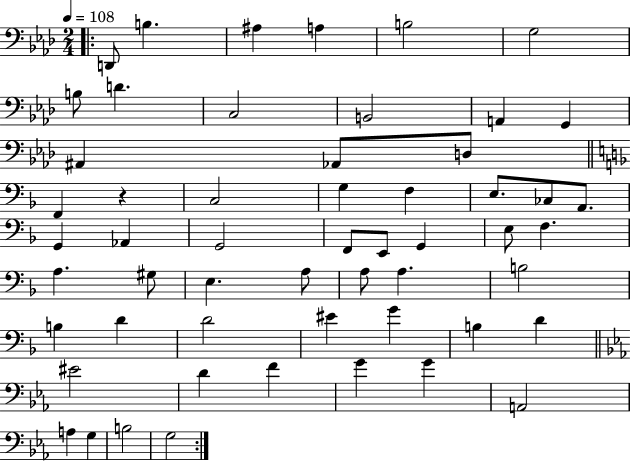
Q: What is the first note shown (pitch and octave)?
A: D2